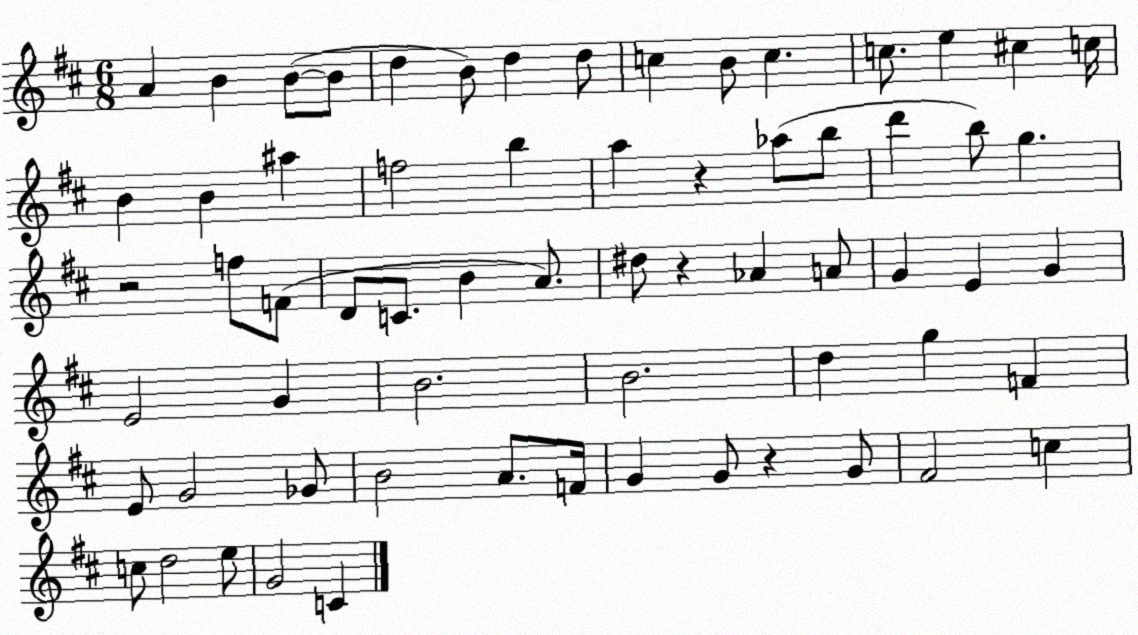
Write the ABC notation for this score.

X:1
T:
M:6/8
L:1/8
K:D
A2 B2 (B- B | d2 B) d2 d | =c2 B =c3 | =c3/2 e2 ^c2 =c/2 |
B2 B2 ^a2 | =f4 b2 | a2 z2 (_a b | d'2 b) g3 |
z4 =f (=F | D =C3/2 B2 A3/2) | ^d z2 _A2 =A | G2 E2 G2 |
E4 G2 | B6 | B6 | d2 g2 =F2 |
E G4 _G | B4 A3/2 =F/2 | G2 G z2 G | F4 =c2 |
=c d4 e | G4 =C2 |]